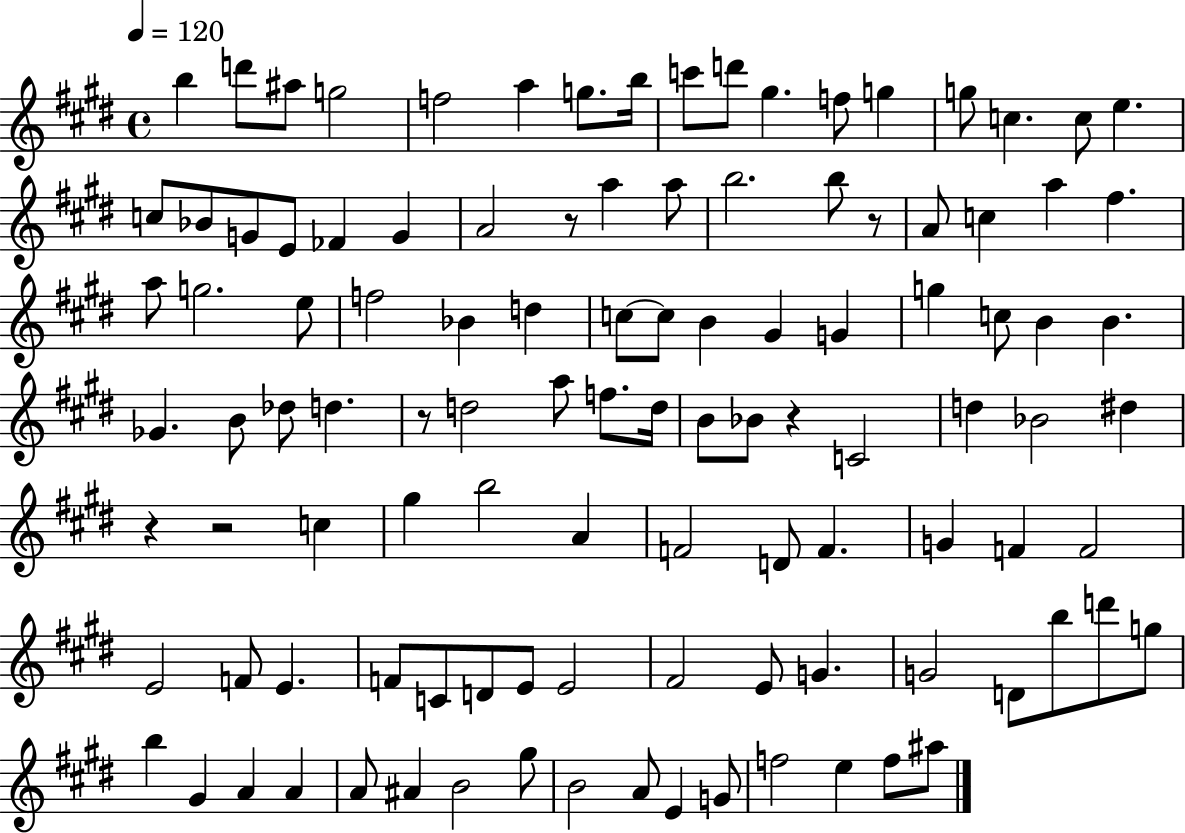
X:1
T:
M:C
L:1/8
Q:1/4=120
K:E
b2 =d' ^a =g4 | =f4 a2 =g3/2 b/2 | =c' =d' g3 =f =g2 | =g =c3 =c e3 |
=c _B =G E _F2 =G2 | A4 z a2 a | b6 b z | A =c2 a2 f3 |
a =g6 e | =f4 _B2 =d2 | =c- =c B2 G2 =G2 | =g2 =c B2 B3 |
_G3 B _d =d3 | z =d4 a =f3/2 =d/2 | B _B z2 =C4 | =d2 _B4 ^d2 |
z2 z4 =c2 | g2 b4 A2 | =F4 =D =F3 | =G2 =F2 =F4 |
E4 =F E3 | =F =C =D E E4 | F4 E =G3 | =G4 =D b =d' =g |
b2 G2 A2 A2 | A ^A2 B4 g | B4 A E2 =G | =f4 e2 =f ^a |]